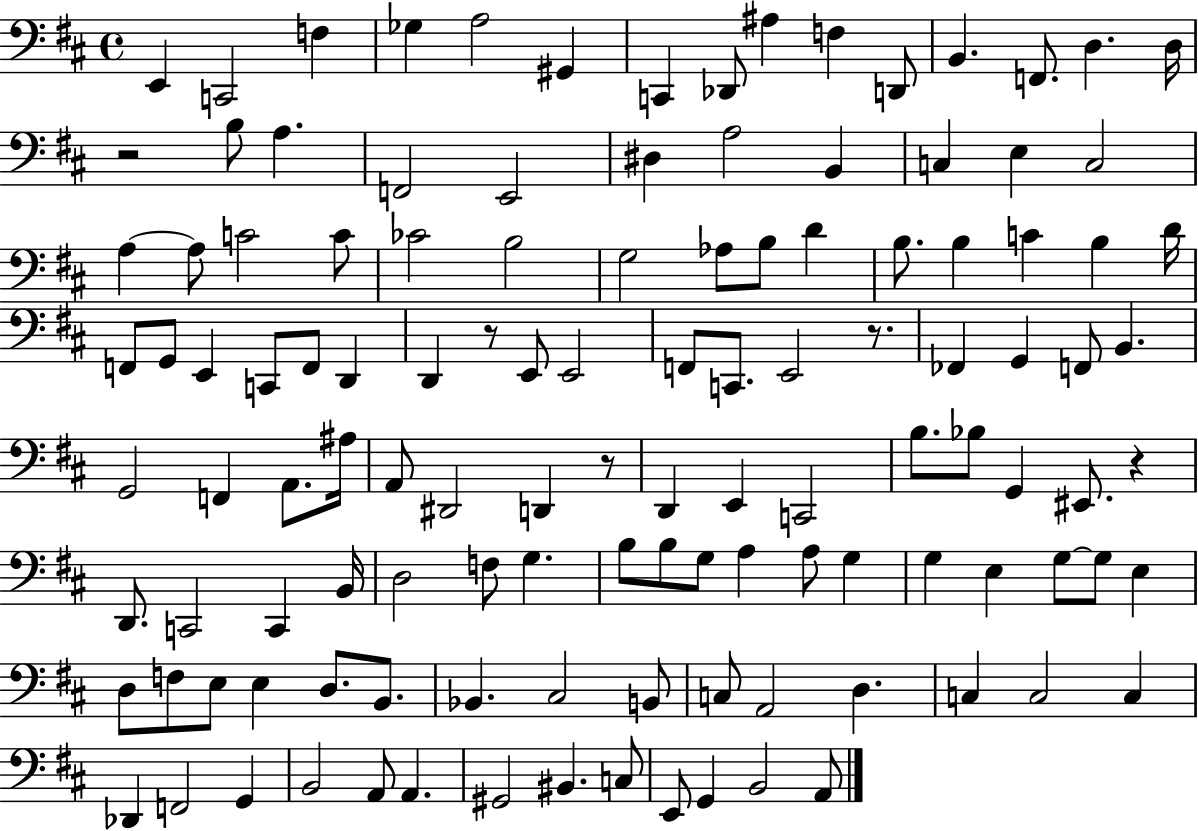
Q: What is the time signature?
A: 4/4